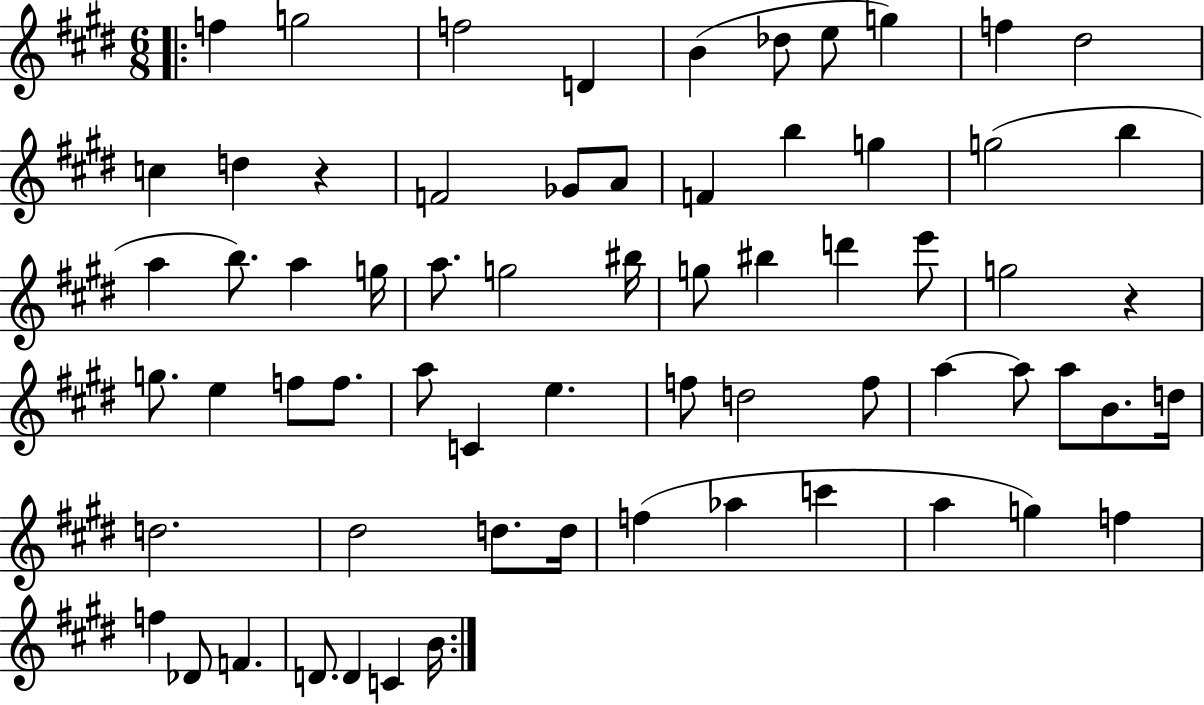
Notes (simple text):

F5/q G5/h F5/h D4/q B4/q Db5/e E5/e G5/q F5/q D#5/h C5/q D5/q R/q F4/h Gb4/e A4/e F4/q B5/q G5/q G5/h B5/q A5/q B5/e. A5/q G5/s A5/e. G5/h B#5/s G5/e B#5/q D6/q E6/e G5/h R/q G5/e. E5/q F5/e F5/e. A5/e C4/q E5/q. F5/e D5/h F5/e A5/q A5/e A5/e B4/e. D5/s D5/h. D#5/h D5/e. D5/s F5/q Ab5/q C6/q A5/q G5/q F5/q F5/q Db4/e F4/q. D4/e. D4/q C4/q B4/s